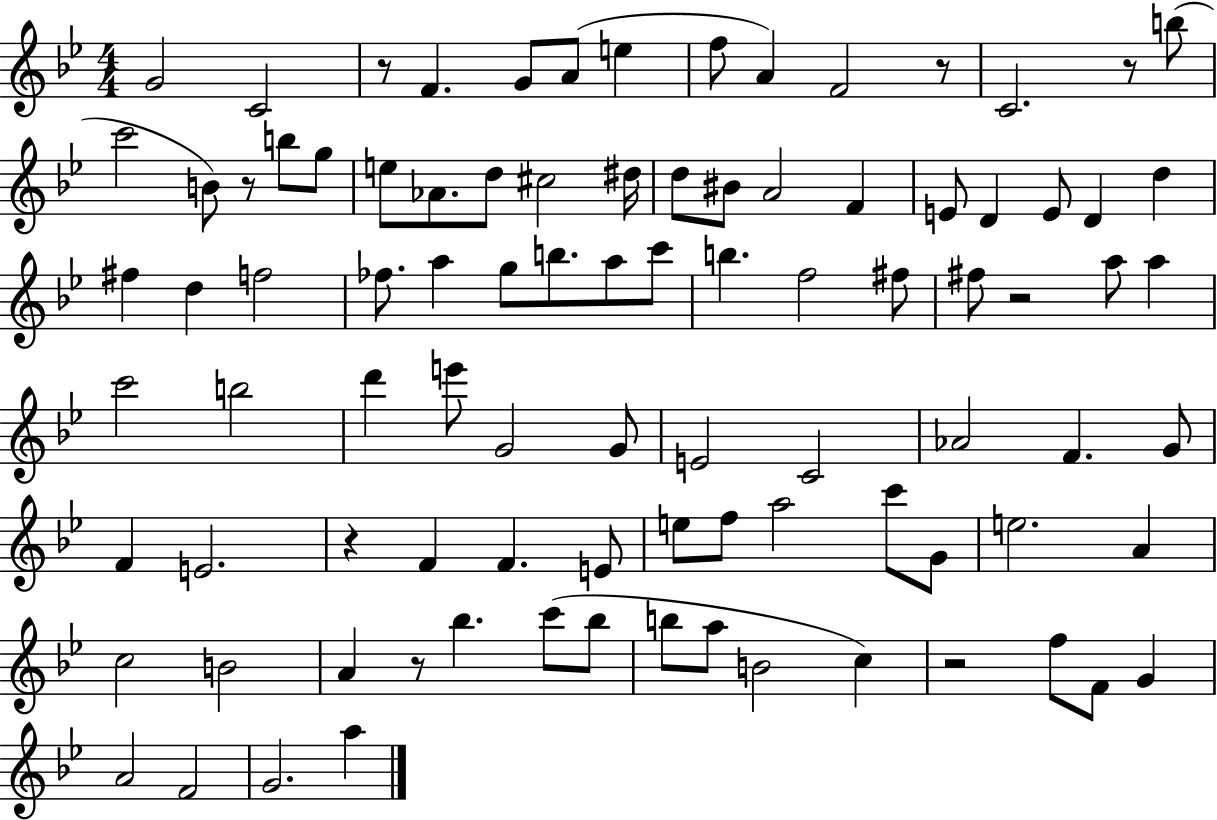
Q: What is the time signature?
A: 4/4